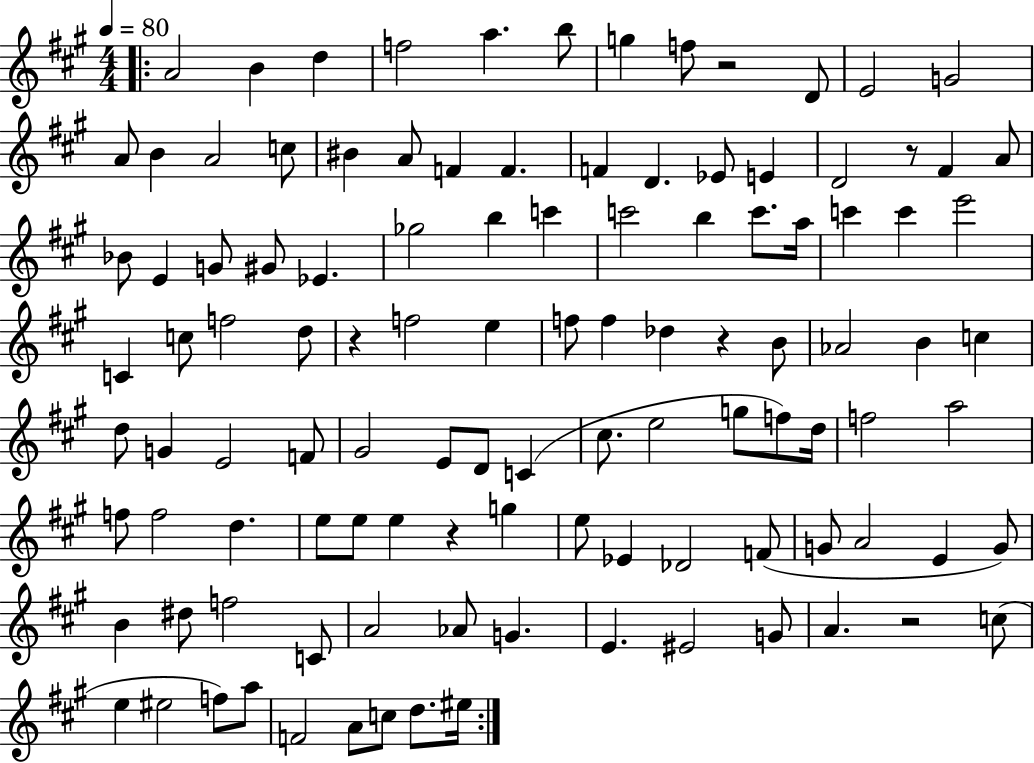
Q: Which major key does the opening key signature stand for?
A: A major